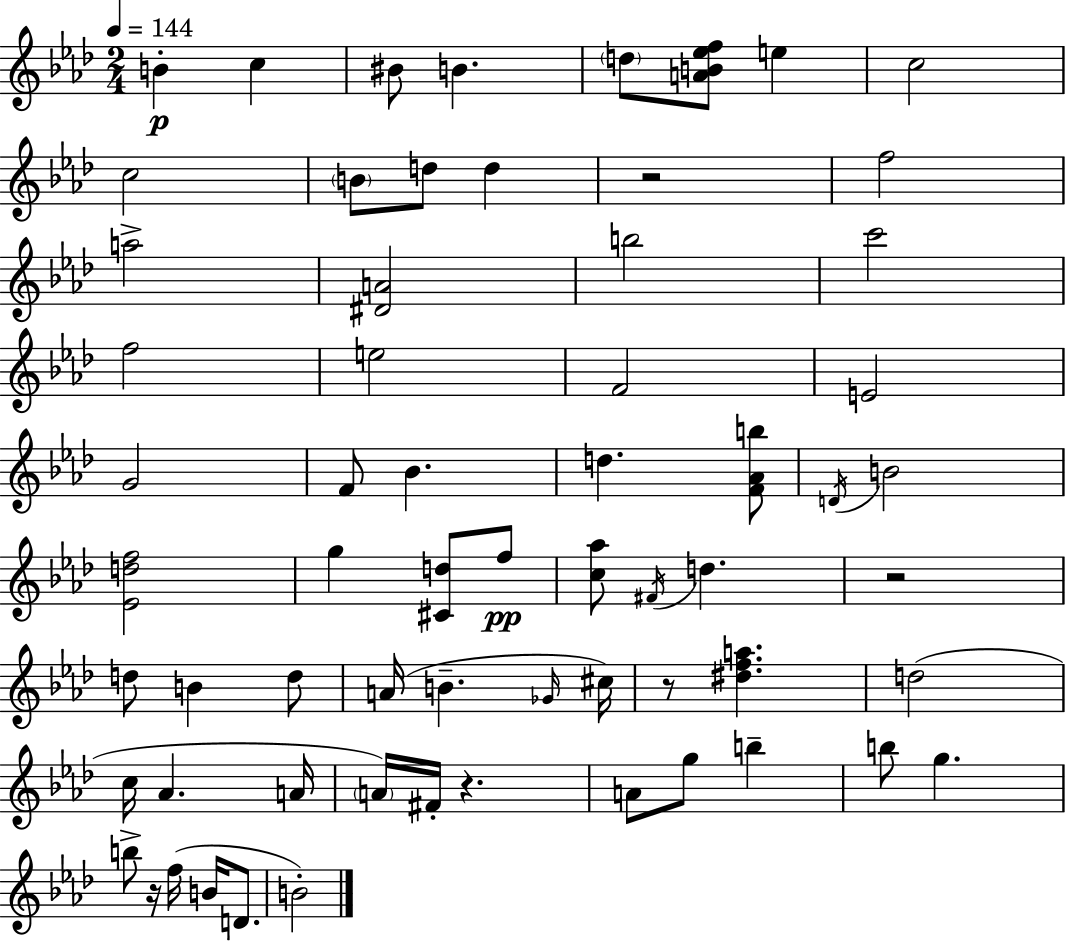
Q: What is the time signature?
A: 2/4